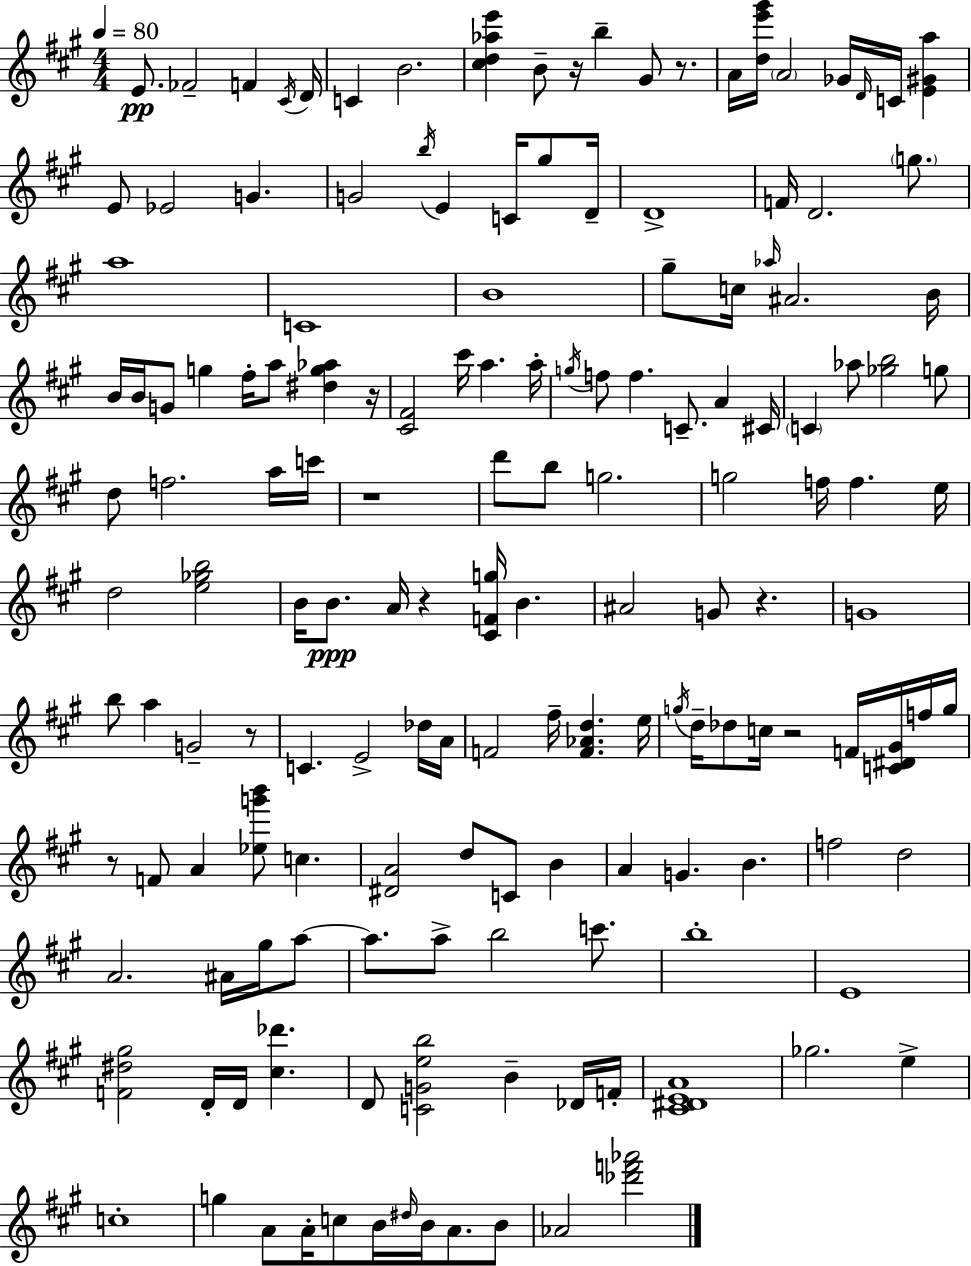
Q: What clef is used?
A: treble